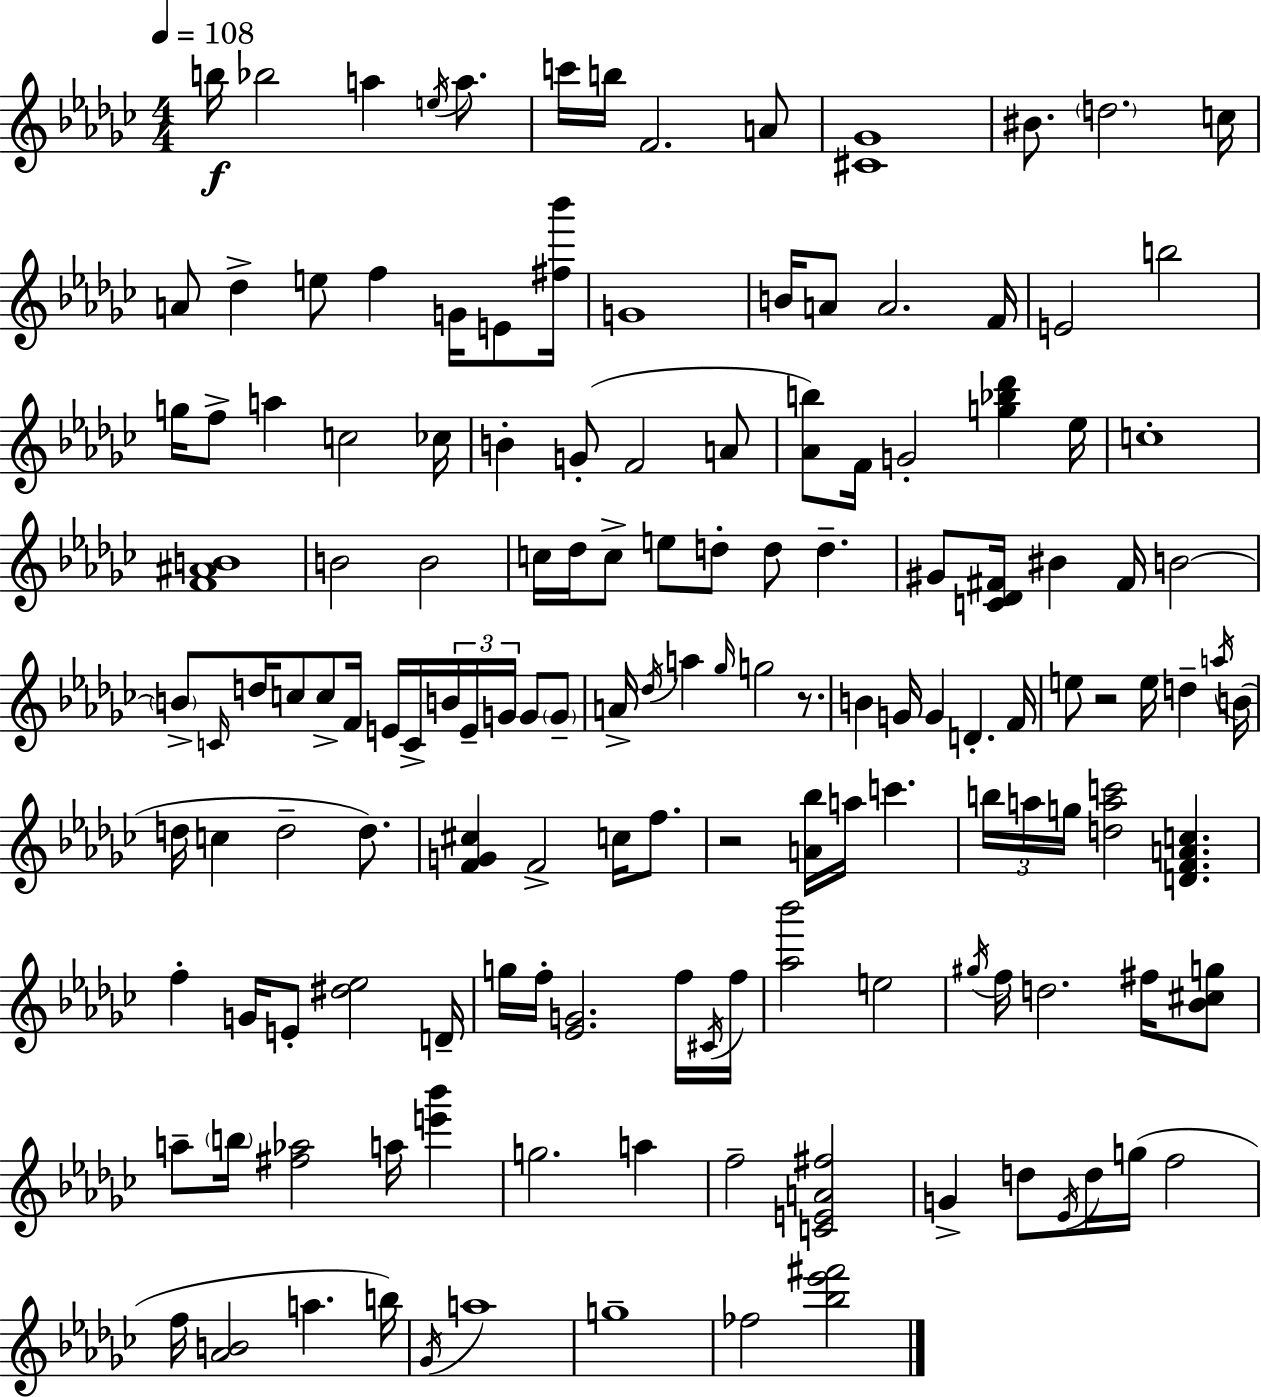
X:1
T:
M:4/4
L:1/8
Q:1/4=108
K:Ebm
!f!=b/2 _b4 =a2 {/=e/2} =a3/2 | =c'/2 =b/2 F6 =A | [^CG]8 | ^B3/2 =d6 =c/2 |
=A !accent!d2 =e f2 =G/2 =E [^fb']/2 | =G8 | =B/2 =A =A6 F/2 | =E4 =b4 |
=g/2 !accent!f =a2 =c4 _c/2 | .=B2 (.=G F4 =A | [A=b]) F/2 .=G4 [=g_bd']2 e/2 | .=c8 |
[F^A=B]8 | =B4 =B4 | =c/2 d/2 !accent!=c =e .=d =d !tenuto!=d3 | ^G [=CD^F]/2 ^B2 ^F/2 =B4- |
!accent!=B {=C/2} =d/2 =c !accent!=c F/2 =E/2 !accent!=C/2 (3=B/2 !tenuto!=E/2 =G/2 =G !tenuto!=G | !accent!=A/2 {/d/2} =a2 {g/2} =g4 z3/2 | =B2 =G/2 =G2 .=D3 F/2 | =e z4 =e/2 !tenuto!=d2 {/=a/2} (=B/2 |
=d/2 =c2 !tenuto!=d4 =d3/2) | [F=G^c]2 !accent!F4 =c/2 f3/2 | z4 [=Ab]/2 =a/2 =c'3 | (3=b/2 =a/2 =g/2 [=d=a=c']4 [=DF=A=c]3 |
.f2 =G/2 .=E [^d_e]4 !tenuto!=D/2 | =g/2 .f/2 [E=G]6 f/2 {/^C/2} f/2 | [ab']4 =e4 | {/^g/2} f/2 =d6 ^f/2 [B^c=g] |
!tenuto!=a =b/2 [^f_a]4 =a/2 [=e'_b']2 | =g6 =a2 | !tenuto!f4 [=C=E=A^f]4 | !accent!=G2 =d {/E/2} =d/2 (=g/2 f4 |
f/2 [A=B]4 =a3 =b/2) | {/G/2} =a8 | !tenuto!=g8 | _f4 [be'^f']4 |]